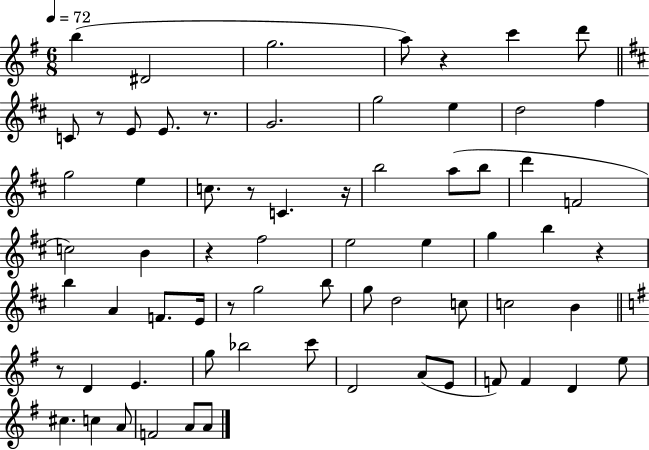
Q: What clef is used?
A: treble